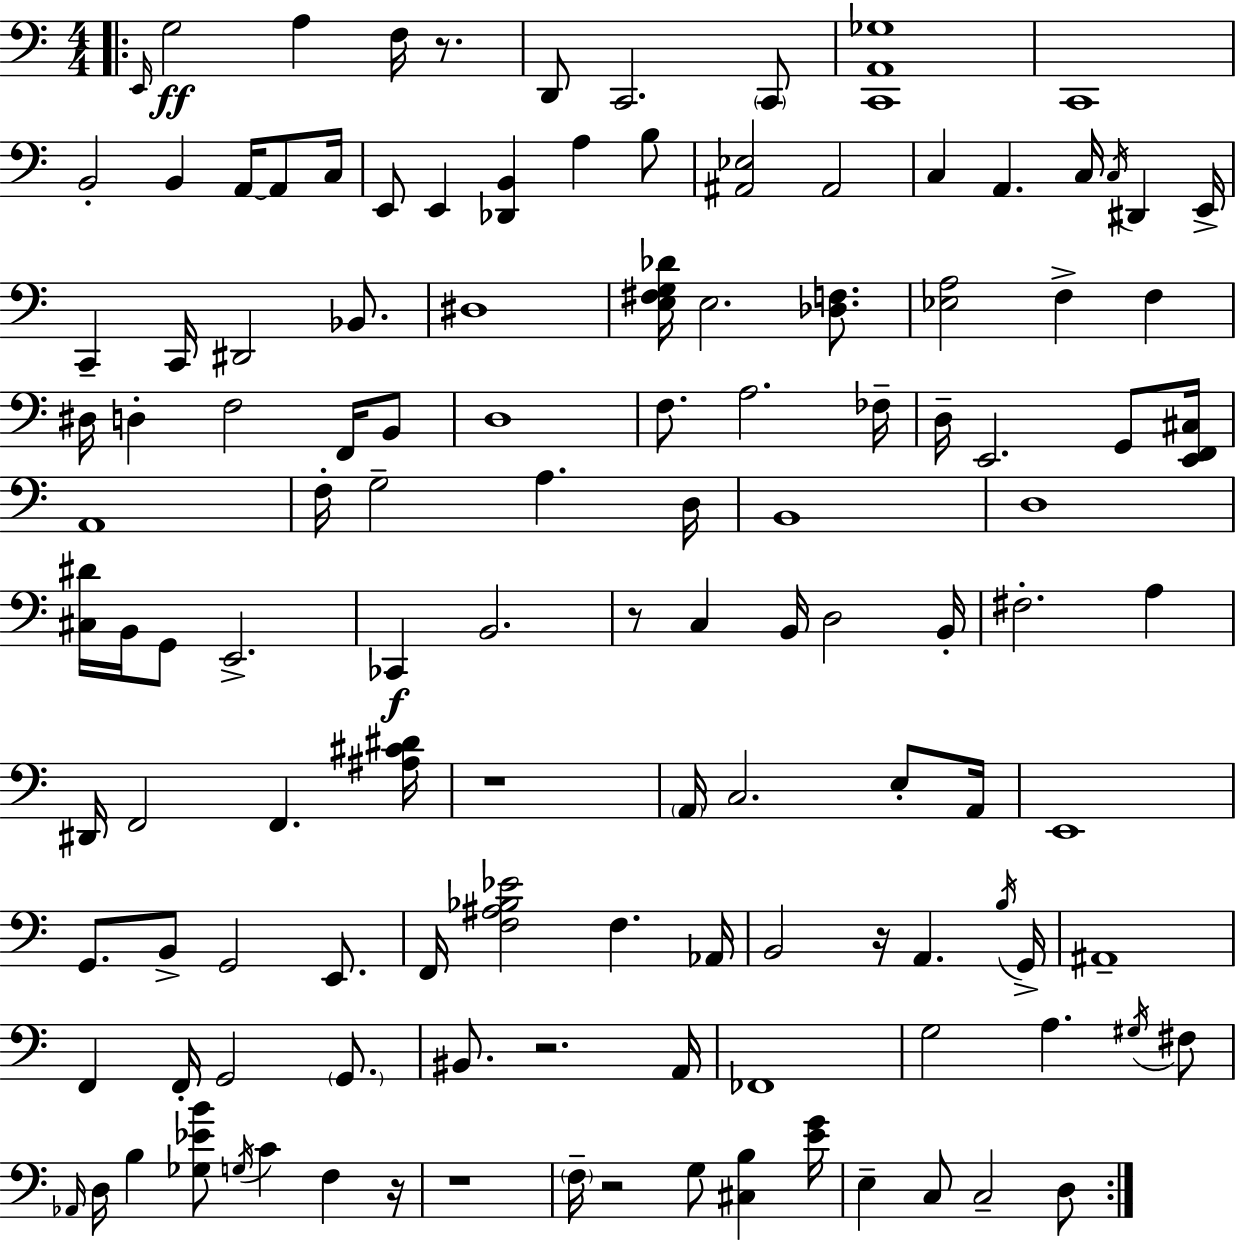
{
  \clef bass
  \numericTimeSignature
  \time 4/4
  \key a \minor
  \repeat volta 2 { \bar ".|:" \grace { e,16 }\ff g2 a4 f16 r8. | d,8 c,2. \parenthesize c,8 | <c, a, ges>1 | c,1 | \break b,2-. b,4 a,16~ a,8 c16 | e,8 e,4 <des, b,>4 a4 b8 | <ais, ees>2 ais,2 | c4 a,4. c16 \acciaccatura { c16 } dis,4 e,16-> | \break c,4-- c,16 dis,2 bes,8. | dis1 | <e fis g des'>16 e2. <des f>8. | <ees a>2 f4-> f4 | \break dis16 d4-. f2 f,16 b,8 | d1 | f8. a2. fes16-- | d16-- e,2. g,8 <e, f, cis>16 | \break a,1 | f16-. g2-- a4. d16 | b,1 | d1 | \break <cis dis'>16 b,16 g,8 e,2.-> | ces,4\f b,2. | r8 c4 b,16 d2 b,16-. | fis2.-. a4 | \break dis,16 f,2 f,4. <ais cis' dis'>16 | r1 | \parenthesize a,16 c2. e8-. a,16 | e,1 | \break g,8. b,8-> g,2 e,8. | f,16 <f ais bes ees'>2 f4. aes,16 | b,2 r16 a,4. \acciaccatura { b16 } g,16-> | ais,1-- | \break f,4 f,16-. g,2 \parenthesize g,8. | bis,8. r2. a,16 | fes,1 | g2 a4. \acciaccatura { gis16 } fis8 | \break \grace { aes,16 } d16 b4 <ges ees' b'>8 \acciaccatura { g16 } c'4 f4 r16 | r1 | \parenthesize f16-- r2 g8 <cis b>4 <e' g'>16 | e4-- c8 c2-- d8 | \break }
}